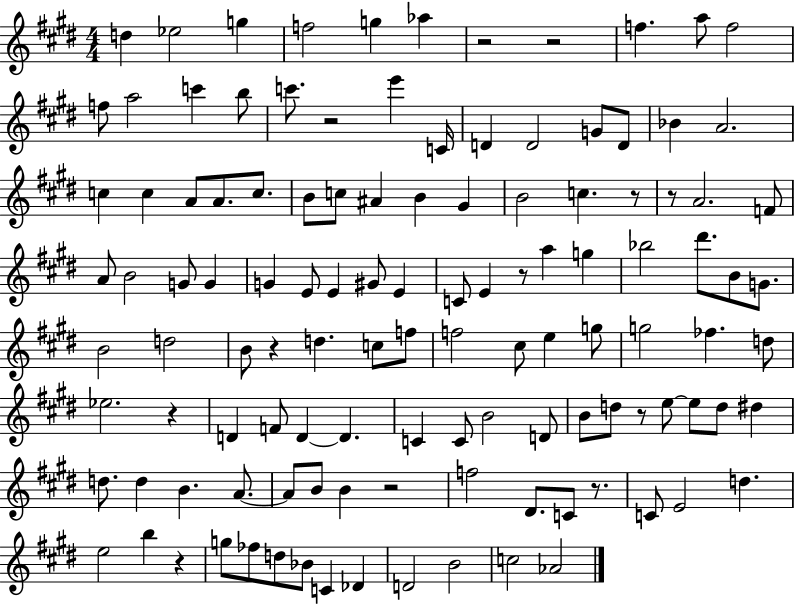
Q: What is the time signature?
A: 4/4